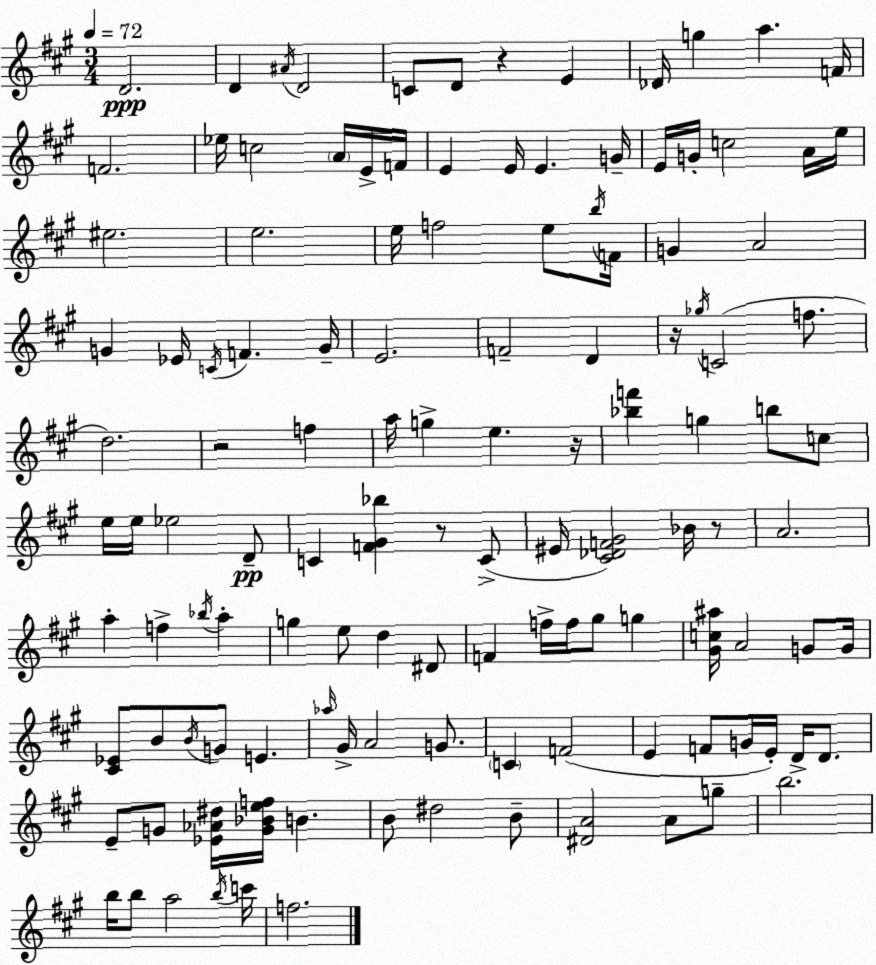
X:1
T:
M:3/4
L:1/8
Q:1/4=72
K:A
!ppp!D6 | D2 {/^A/2} D4 | =C D z2 E2 | _D/2 =g2 a3 =F/2 |
=F6 | _e/2 =c4 A/2 !accent!=E/2 =F/2 | E2 E/2 E3 !tenuto!=G/2 | E/2 .=G/2 =c4 A/2 e/2 |
^e6 | e6 | e/2 =f4 e {/b/2} =F/2 | =G2 A4 |
=G2 _E/2 {/=C/2} =F3 !tenuto!=G/2 | E6 | !tenuto!=F4 D2 | z/2 {/_g/2} (=C4 =f3/2 |
d6) | z4 =f2 | a/2 !accent!=g2 e3 z/2 | [_b=f']2 =g2 =b =c |
e/2 e/2 _e4 !pp!!tenuto!D | =C2 [=FG_b]2 z (!accent!=C | ^E/2 [C_D=FG]4) _B/2 z | A6 |
.a2 !accent!=f2 {/_b/2} .a2 | =g2 e d2 ^D | =F2 !accent!=f/2 =f/2 g =g2 | [G=c^a]/2 =A4 =G =G/2 |
[C_E] B {/B/2} =G =E3 | {_a/2} !accent!G/2 =A4 =G3/2 | =C2 (=F4 | E2 =F =G/2 .E/2) !accent!D/2 D3/2 |
!tenuto!E =G [_E_A^d]/2 [=G_B=e=f]/2 =B3 | B ^d4 !tenuto!B | [^DA]4 A !tenuto!=g | b6 |
b/2 b a4 {/b/2} =c'/2 | =f6 |]